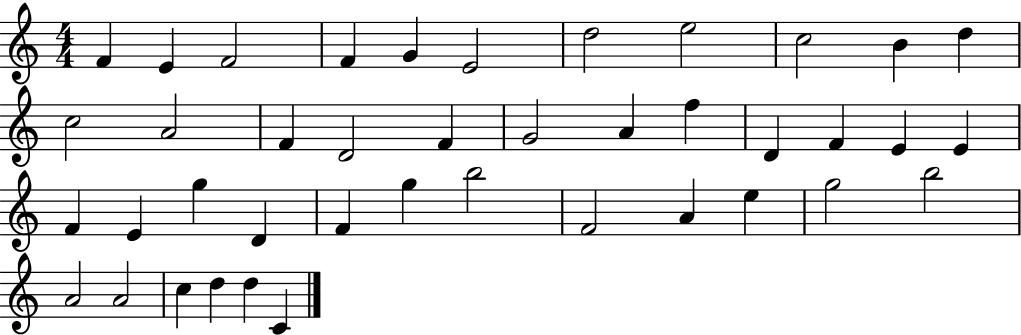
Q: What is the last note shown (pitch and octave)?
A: C4